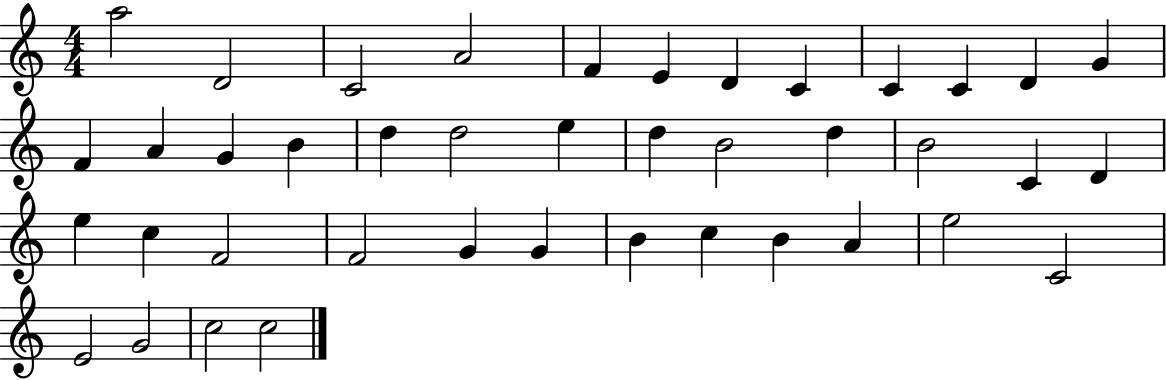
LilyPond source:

{
  \clef treble
  \numericTimeSignature
  \time 4/4
  \key c \major
  a''2 d'2 | c'2 a'2 | f'4 e'4 d'4 c'4 | c'4 c'4 d'4 g'4 | \break f'4 a'4 g'4 b'4 | d''4 d''2 e''4 | d''4 b'2 d''4 | b'2 c'4 d'4 | \break e''4 c''4 f'2 | f'2 g'4 g'4 | b'4 c''4 b'4 a'4 | e''2 c'2 | \break e'2 g'2 | c''2 c''2 | \bar "|."
}